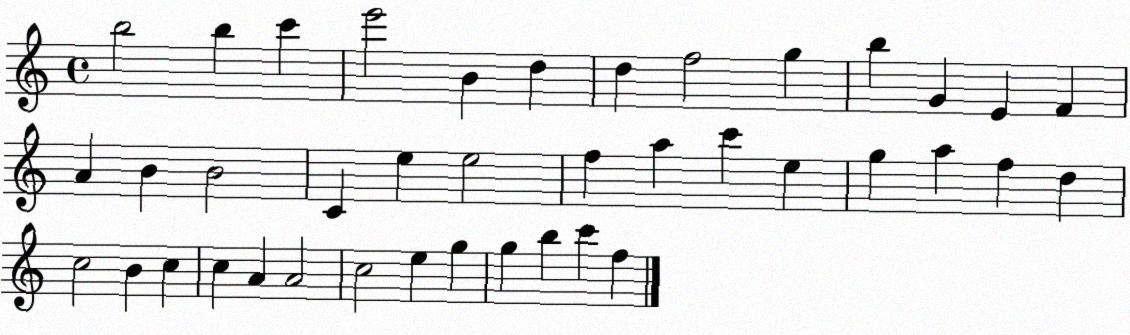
X:1
T:
M:C
L:1/8
K:C
b4 b2 c'2 | e'4 B2 d2 | d2 f4 g2 | b2 G2 E2 F2 |
A2 B2 B4 | C2 e2 e4 | f2 a2 c'2 e2 | g2 a2 f2 d2 |
c4 B2 c2 | c2 A2 A4 | c4 e2 g2 | g2 b2 c'2 f2 |]